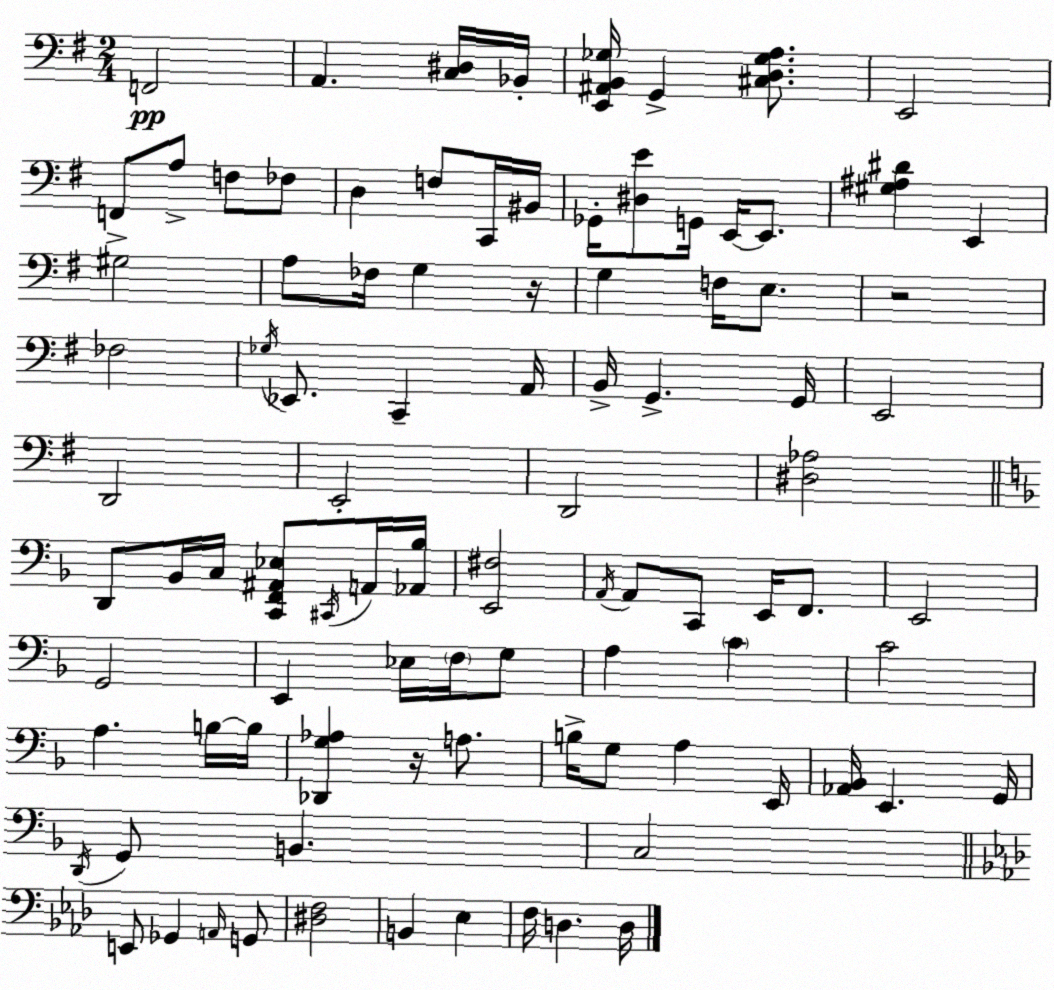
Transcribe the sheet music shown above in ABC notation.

X:1
T:
M:2/4
L:1/8
K:G clef=bass
!pp!=F,,4 | A,,3 [C,^D,]/2 ._B,,/2 | [E,,^A,,B,,_G,]/2 !accent!=G,,2 [^C,D,_G,=A,]3/2 | E,,4 |
!accent!=F,, !accent!A, =F, _F, | D,2 =F, C,,/2 ^B,,/2 | ._G,,/2 [^D,E] =G,,/2 E,,/2- E,,3/2 | [^G,^A,^D]2 E,,2 |
^G,4 | A, _F,/2 G,2 z/2 | G,2 =F,/2 E,3/2 | z4 |
_F,4 | {/_G,/2} _E,,3/2 !tenuto!C,,2 A,,/2 | !accent!B,,/2 !accent!G,,3 G,,/2 | E,,4 |
D,,4 | .E,,4 | D,,4 | [^D,_A,]4 ||
K:F clef=bass
D,, B,,/2 C,/2 [C,,F,,^A,,_E,] {/^C,,/2} =A,,/2 [_A,,B,]/2 | [E,,^F,]4 | {/A,,/2} A,, C,, E,,/2 F,,3/2 | E,,4 |
G,,4 | E,,2 _E,/2 F,/2 G, | A,2 C2 | C4 |
A,3 =B,/2- =B,/2 | [_D,,G,_A,]2 z/2 =A,3/2 | !accent!=B,/2 G, A,2 E,,/2 | [_A,,B,,]/2 E,,3 G,,/2 |
{/D,,/2} G,, =B,,3 | C,4 ||
K:Fm clef=bass
=E,, _G,,2 {=A,,/2} =G,, | [^D,F,]4 | =B,,2 E,2 | F,/2 =D,3 =D,/2 |]